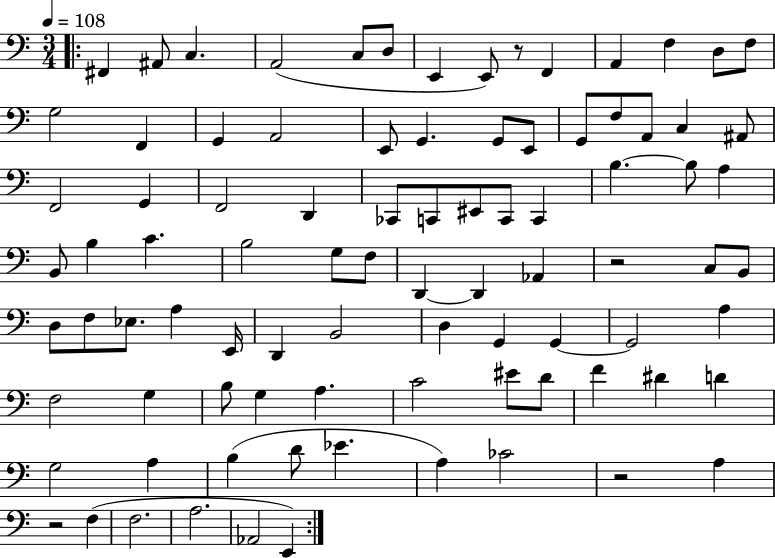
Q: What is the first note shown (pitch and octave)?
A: F#2